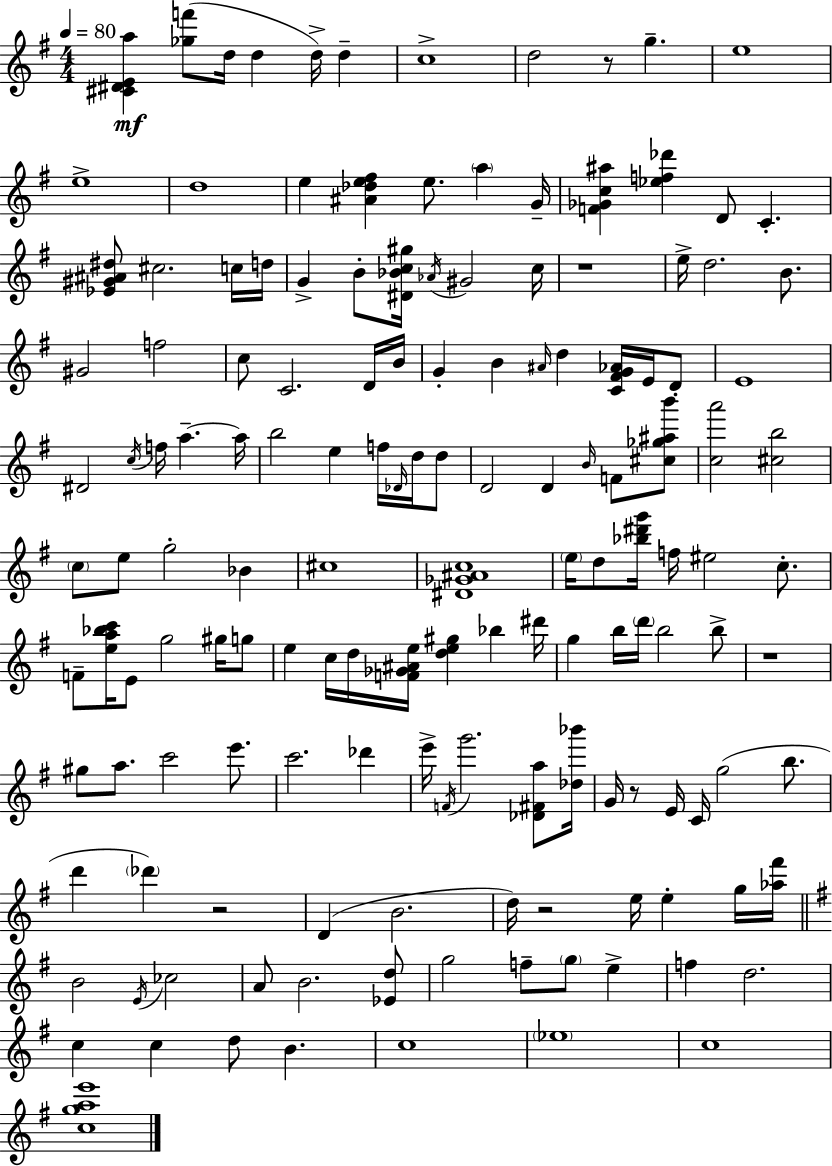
X:1
T:
M:4/4
L:1/8
Q:1/4=80
K:G
!mf![^C^DEa]2 ([_g=f'] =d/2 =d2 !accent!=d/2) !tenuto!=d2 | !accent!c8 | d4 z !tenuto!g3 | e8 |
!accent!e8 | d8 | e2 [^A_def]2 e3/2 =a2 !tenuto!G/2 | [=F_Gc^a]2 [_e=f_d']2 =D .C3 |
[_E^G^A^d] ^c6 =c/2 =d/2 | !accent!G2 .B [^D_Bc^g]/2 {/_A/2} ^G4 c/2 | z8 | !accent!e/2 d6 B3/2 |
^G4 =f4 | c C6 D/2 B/2 | .G2 B2 {^A/2} d2 [CFG_A]/2 E/2 .D | E8 |
^D4 {/c/2} =f/2 !tenuto!a3- a/2 | b4 e2 =f/2 {_D/2} =d/2 =d | D4 D2 {B/2} =F [^c_g^ab'] | [ca']4 [^cb]4 |
c e .g4 _B2 | ^c8 | [^D_G^Ac]8 | e/2 d [_b^d'g']/2 =f/2 ^e4 .c3/2 |
!tenuto!=F [ea_bc']/2 E g4 ^g/2 =g | e2 c/2 d/2 [=F_G^Ae]/2 [de^g]2 _b2 ^d'/2 | g2 b/2 d'/2 b4 !accent!b | z8 |
^g a3/2 c'4 e'3/2 | c'6 _d'2 | !accent!e'/2 {/=F/2} g'6 [_D^Fa] [_d_b']/2 | G/2 z E/2 C/2 (g4 b3/2 |
d'2 _d'2) z4 | (D2 B6 | d/2) z4 e/2 .e2 g/2 [_af']/2 ||
K:Em
B4 {/E/2} _c4 | A B6 [_Ed] | g4 !tenuto!=f g !accent!e2 | =f2 d6 |
c2 c2 d B3 | c8 | _e8 | c8 |
[cgae']8 |]